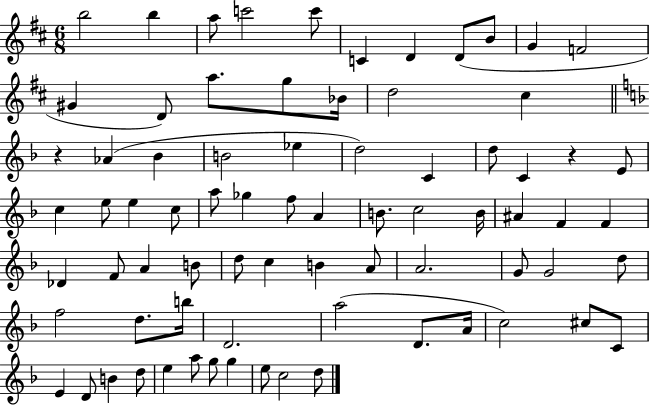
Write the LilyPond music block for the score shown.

{
  \clef treble
  \numericTimeSignature
  \time 6/8
  \key d \major
  b''2 b''4 | a''8 c'''2 c'''8 | c'4 d'4 d'8( b'8 | g'4 f'2 | \break gis'4 d'8) a''8. g''8 bes'16 | d''2 cis''4 | \bar "||" \break \key d \minor r4 aes'4( bes'4 | b'2 ees''4 | d''2) c'4 | d''8 c'4 r4 e'8 | \break c''4 e''8 e''4 c''8 | a''8 ges''4 f''8 a'4 | b'8. c''2 b'16 | ais'4 f'4 f'4 | \break des'4 f'8 a'4 b'8 | d''8 c''4 b'4 a'8 | a'2. | g'8 g'2 d''8 | \break f''2 d''8. b''16 | d'2. | a''2( d'8. a'16 | c''2) cis''8 c'8 | \break e'4 d'8 b'4 d''8 | e''4 a''8 g''8 g''4 | e''8 c''2 d''8 | \bar "|."
}